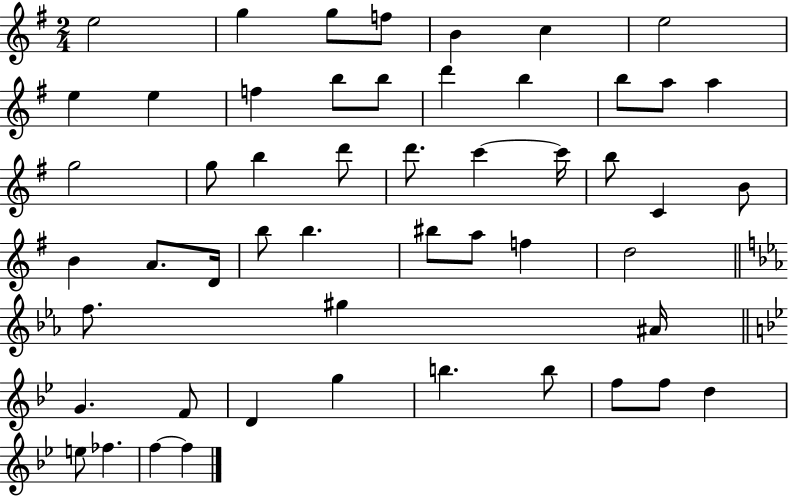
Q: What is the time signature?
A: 2/4